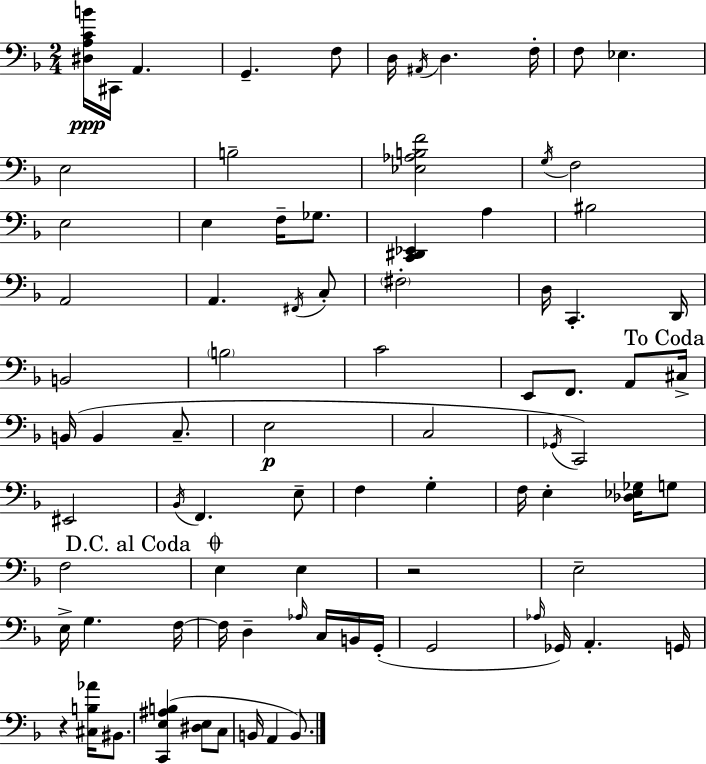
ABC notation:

X:1
T:
M:2/4
L:1/8
K:F clef=bass
!ppp![^D,A,C=B]/2 ^C,,/2 A,,3 | !tenuto!G,,3 F, | D,/2 {/^A,,/2} D,3 .F,/2 | F, _E,3 |
E,4 | !tenuto!=B,4 | [_E,_A,=B,F]4 | {/G,/2} F,4 |
E,4 | E,2 !tenuto!F,/2 _G,3/2 | [C,,^D,,_E,,]2 A,2 | ^B,4 |
A,,4 | A,,3 {/^F,,/2} .C, | .^F,4 | D,/2 .C,,3 D,,/2 |
=B,,4 | =B,4 | C4 | E,, F,,3/2 A,, !accent!^C,/2 "^To Coda"|
(=B,,/2 =B,,2 !tenuto!C,3/2 | !p!E,4 | C,4 | {/_G,,/2} C,,4) |
^E,,4 | {/B,,/2} F,,3 !tenuto!E, | F,2 .G,2 | F,/2 .E,2 [_D,_E,_G,]/2 =G, |
F,4 "^D.C. al Coda"| !coda!E,2 E,2 | z4 | !tenuto!E,4 |
!accent!E,/2 G,3 F,/2- | F,/2 !tenuto!D,2 {_A,/2} C,/2 =B,,/2 (.G,,/2 | G,,4 | {_A,/2} _G,,/2) .=A,,3 =G,,/2 |
z2 [^C,=B,_A]/2 ^B,,3/2 | ([C,,E,^A,=B,]2 [^D,E,] C, | =B,,/2 A,,2 =B,,3/2) |]